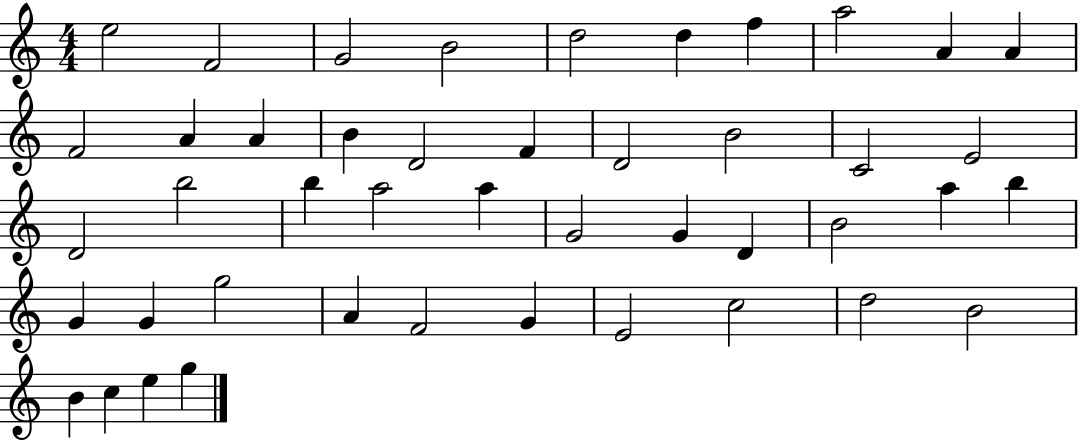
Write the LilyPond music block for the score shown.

{
  \clef treble
  \numericTimeSignature
  \time 4/4
  \key c \major
  e''2 f'2 | g'2 b'2 | d''2 d''4 f''4 | a''2 a'4 a'4 | \break f'2 a'4 a'4 | b'4 d'2 f'4 | d'2 b'2 | c'2 e'2 | \break d'2 b''2 | b''4 a''2 a''4 | g'2 g'4 d'4 | b'2 a''4 b''4 | \break g'4 g'4 g''2 | a'4 f'2 g'4 | e'2 c''2 | d''2 b'2 | \break b'4 c''4 e''4 g''4 | \bar "|."
}